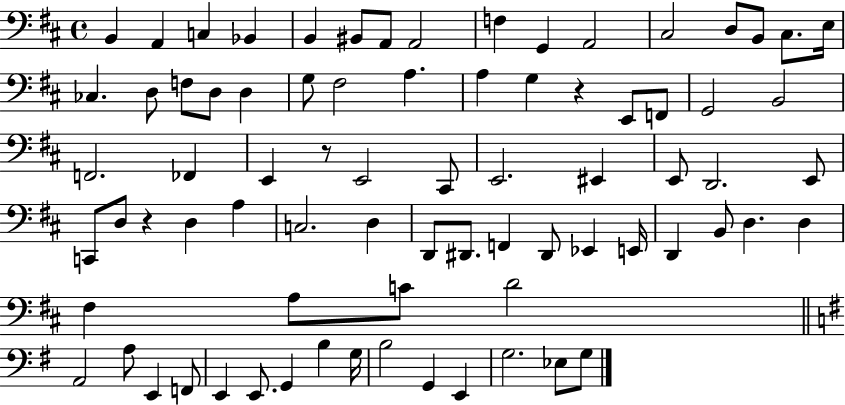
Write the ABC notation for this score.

X:1
T:
M:C
L:1/8
K:D clef=bass
B,,2 A,,2 =C,2 _B,,2 | B,,2 ^B,, A,, A,,4 | =F,2 G,,2 A,,4 | C,4 D, B,, C,3/2 E,/2 |
_C,3 D, =F, D, D,2 | G, F,4 A,3 | A,2 G,2 z2 E,, =F,, | G,,4 B,,4 |
=F,,6 _F,,2 | E,,2 z E,,4 C,, | E,,6 ^E,,2 | E,, D,,6 E,, |
=C,, D, z2 D,2 A,2 | =C,6 D,2 | D,, ^D,,3/2 =F,,2 ^D,, _E,,2 =E,,/2 | D,,2 B,, D,3 D,2 |
F,2 A, =C D4 ||
K:Em clef=bass
A,,4 A, E,,2 =F,, | E,,2 E,,3/2 G,,2 B,2 G,/2 | B,4 G,,2 E,,2 | G,6 _E, G, |]